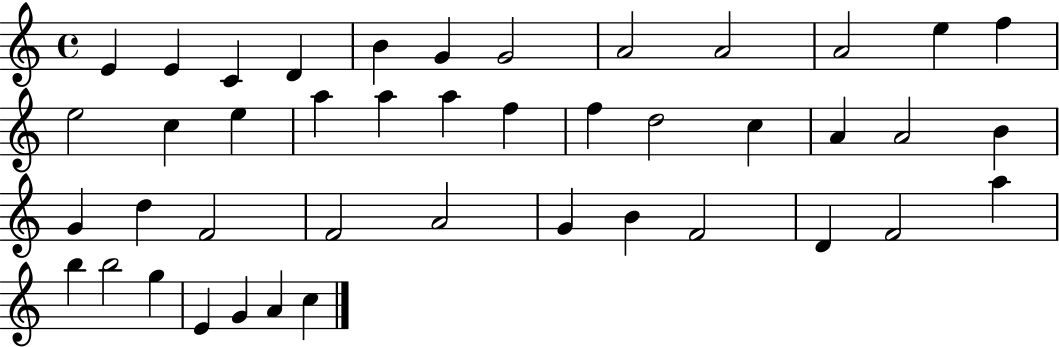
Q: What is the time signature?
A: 4/4